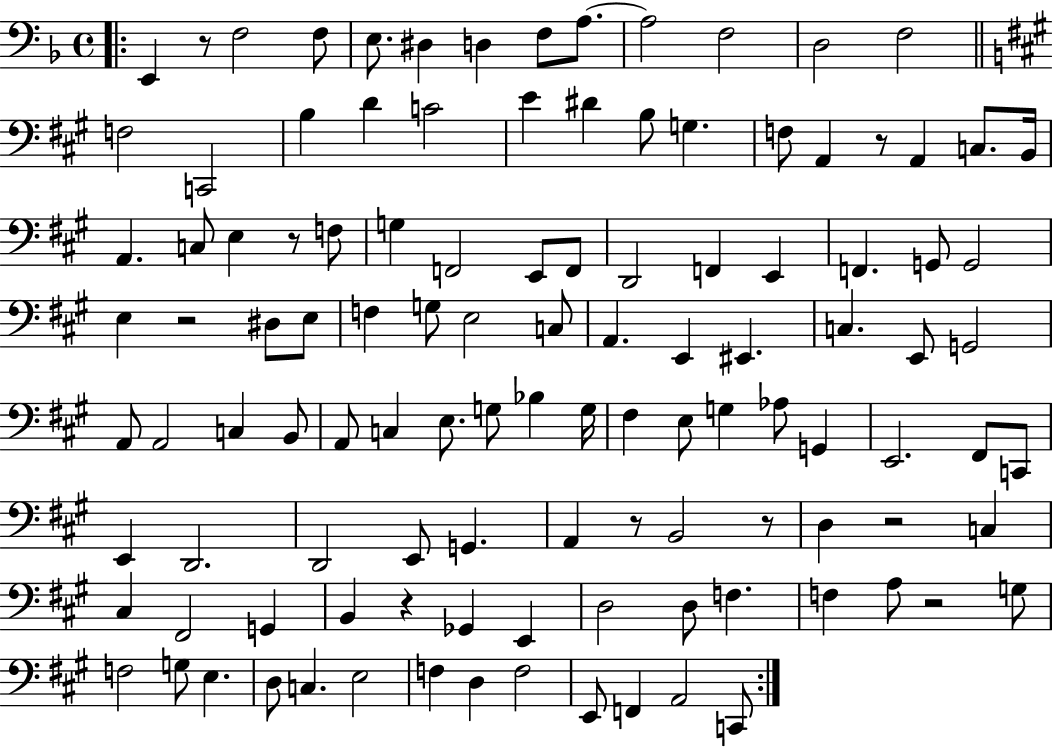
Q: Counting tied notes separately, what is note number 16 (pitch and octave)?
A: D4